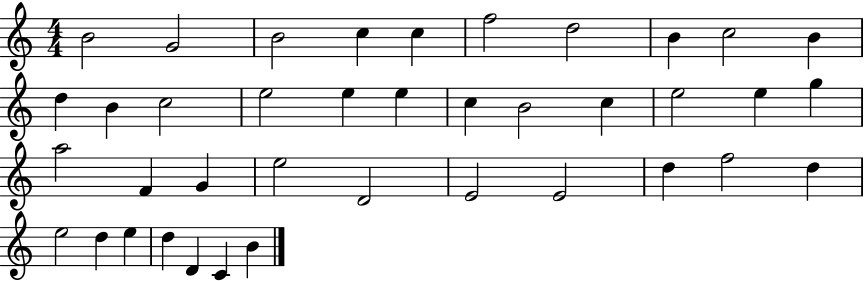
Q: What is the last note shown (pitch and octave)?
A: B4